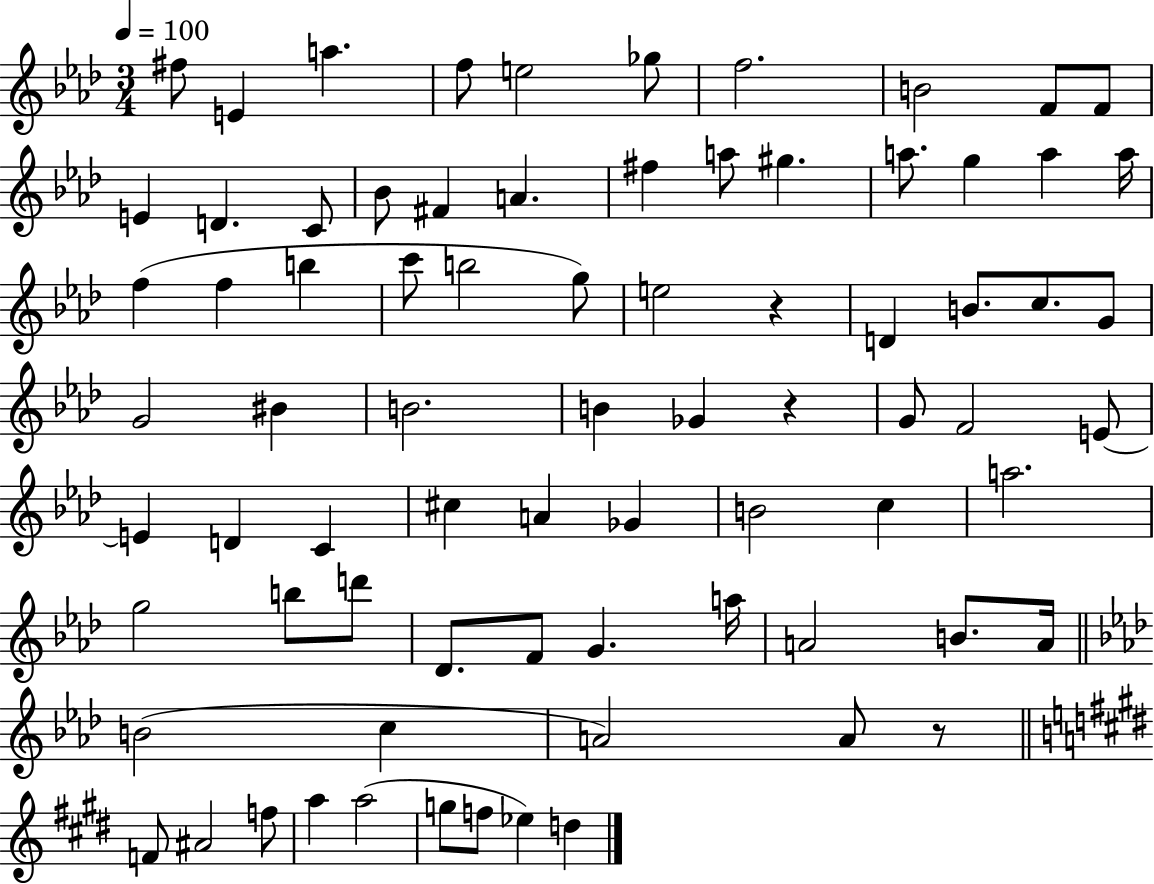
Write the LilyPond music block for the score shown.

{
  \clef treble
  \numericTimeSignature
  \time 3/4
  \key aes \major
  \tempo 4 = 100
  fis''8 e'4 a''4. | f''8 e''2 ges''8 | f''2. | b'2 f'8 f'8 | \break e'4 d'4. c'8 | bes'8 fis'4 a'4. | fis''4 a''8 gis''4. | a''8. g''4 a''4 a''16 | \break f''4( f''4 b''4 | c'''8 b''2 g''8) | e''2 r4 | d'4 b'8. c''8. g'8 | \break g'2 bis'4 | b'2. | b'4 ges'4 r4 | g'8 f'2 e'8~ | \break e'4 d'4 c'4 | cis''4 a'4 ges'4 | b'2 c''4 | a''2. | \break g''2 b''8 d'''8 | des'8. f'8 g'4. a''16 | a'2 b'8. a'16 | \bar "||" \break \key aes \major b'2( c''4 | a'2) a'8 r8 | \bar "||" \break \key e \major f'8 ais'2 f''8 | a''4 a''2( | g''8 f''8 ees''4) d''4 | \bar "|."
}